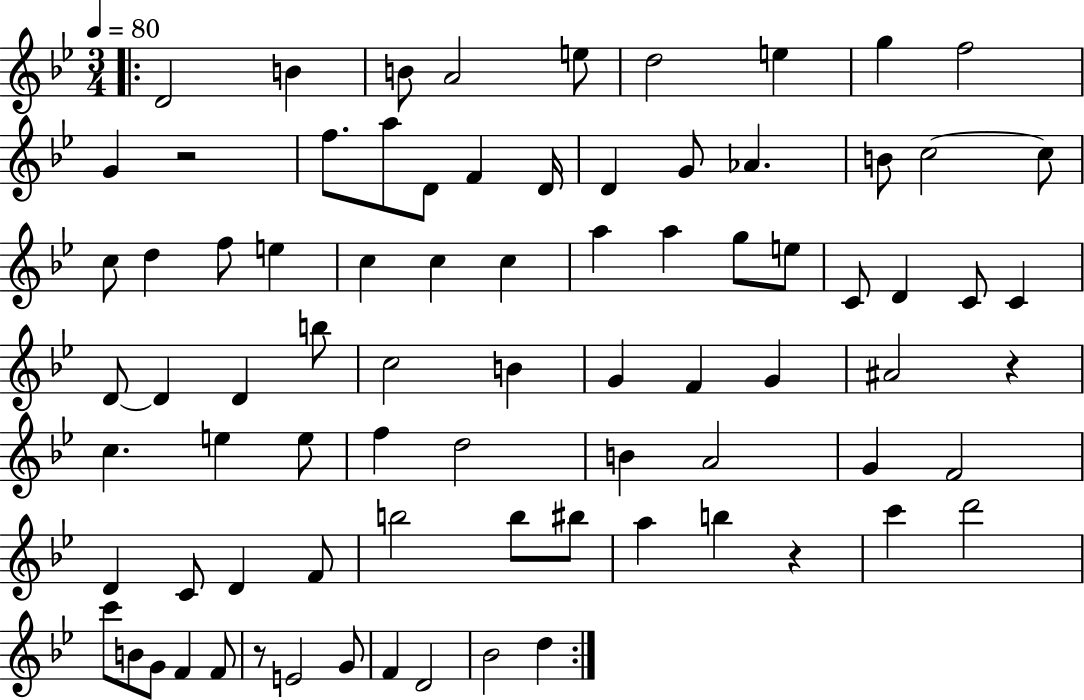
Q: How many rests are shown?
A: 4